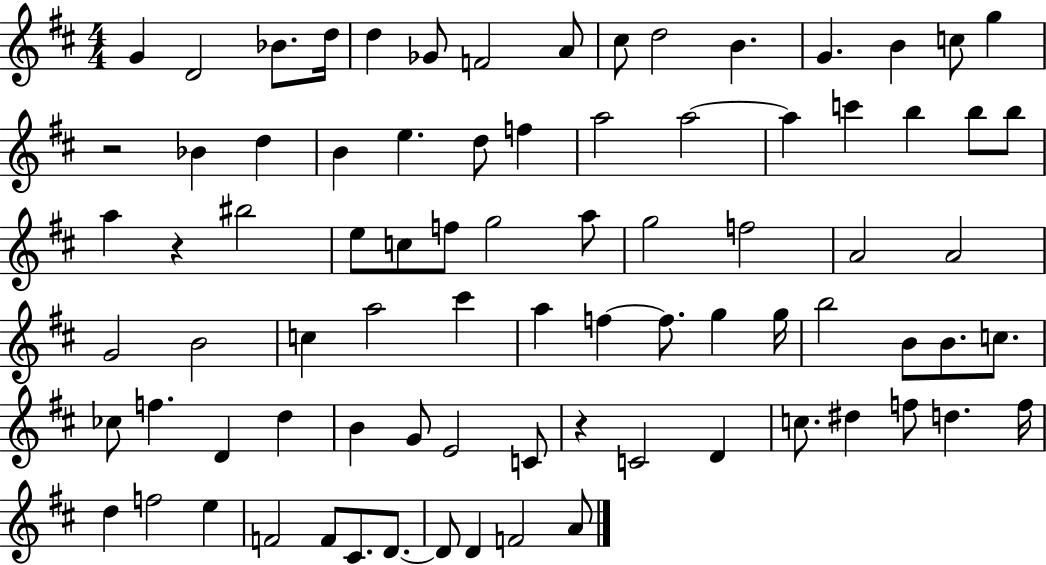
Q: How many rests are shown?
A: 3